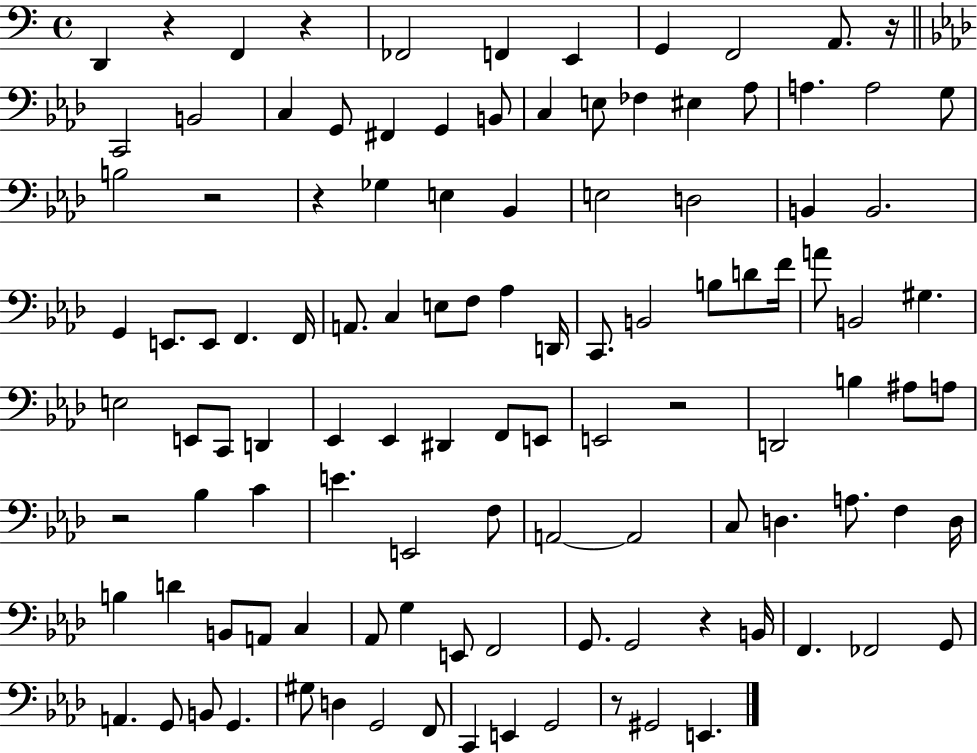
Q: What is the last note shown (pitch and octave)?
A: E2